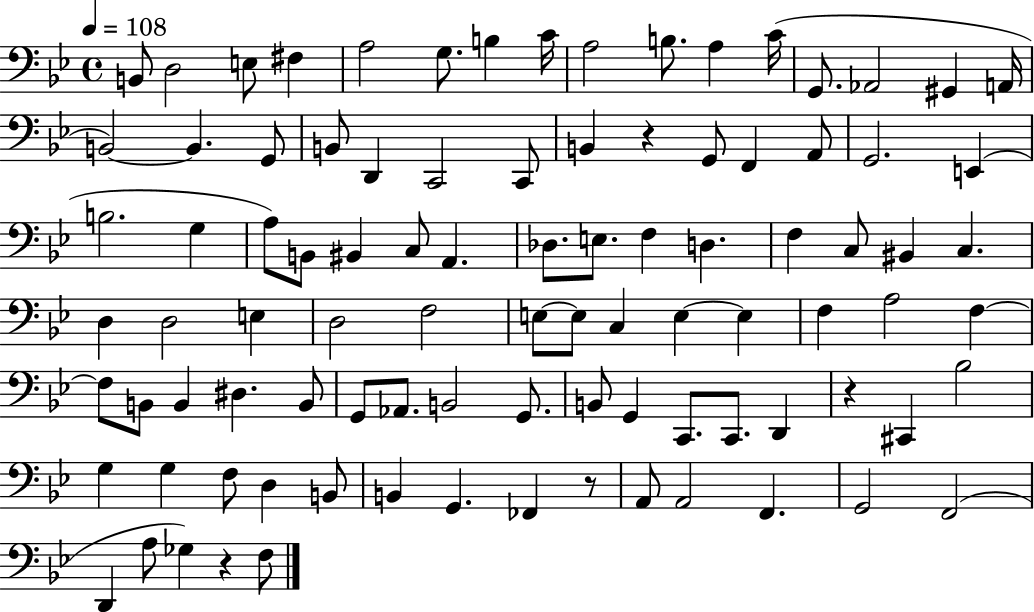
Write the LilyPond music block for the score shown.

{
  \clef bass
  \time 4/4
  \defaultTimeSignature
  \key bes \major
  \tempo 4 = 108
  b,8 d2 e8 fis4 | a2 g8. b4 c'16 | a2 b8. a4 c'16( | g,8. aes,2 gis,4 a,16 | \break b,2~) b,4. g,8 | b,8 d,4 c,2 c,8 | b,4 r4 g,8 f,4 a,8 | g,2. e,4( | \break b2. g4 | a8) b,8 bis,4 c8 a,4. | des8. e8. f4 d4. | f4 c8 bis,4 c4. | \break d4 d2 e4 | d2 f2 | e8~ e8 c4 e4~ e4 | f4 a2 f4~ | \break f8 b,8 b,4 dis4. b,8 | g,8 aes,8. b,2 g,8. | b,8 g,4 c,8. c,8. d,4 | r4 cis,4 bes2 | \break g4 g4 f8 d4 b,8 | b,4 g,4. fes,4 r8 | a,8 a,2 f,4. | g,2 f,2( | \break d,4 a8 ges4) r4 f8 | \bar "|."
}